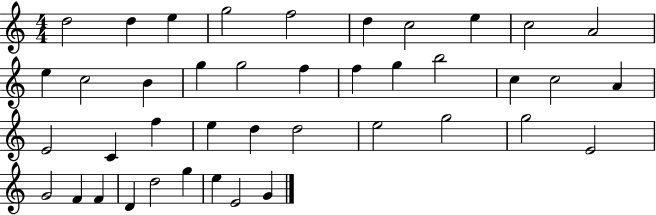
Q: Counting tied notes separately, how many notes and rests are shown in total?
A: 41